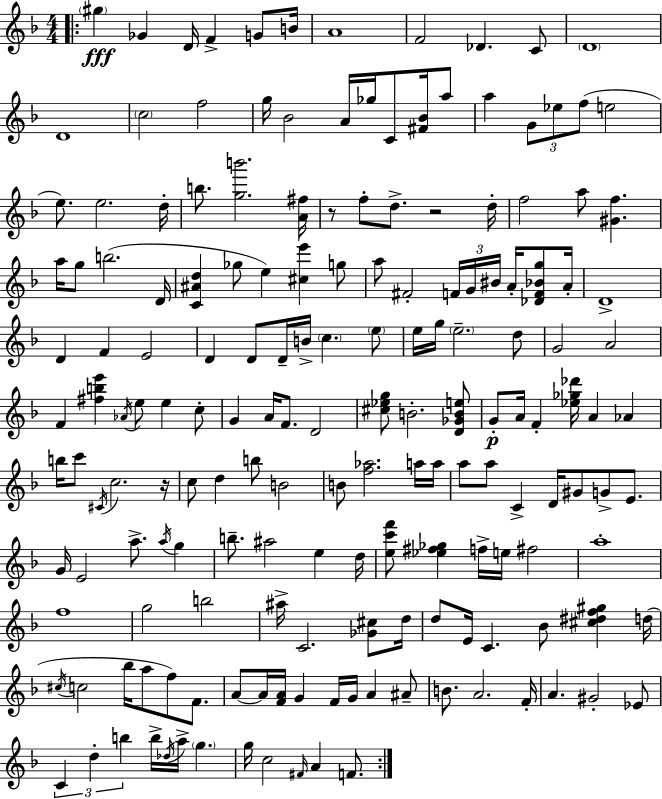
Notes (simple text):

G#5/q Gb4/q D4/s F4/q G4/e B4/s A4/w F4/h Db4/q. C4/e D4/w D4/w C5/h F5/h G5/s Bb4/h A4/s Gb5/s C4/e [F#4,Bb4]/s A5/e A5/q 3(G4/e Eb5/e F5/e) E5/h E5/e. E5/h. D5/s B5/e. [G5,B6]/h. [A4,F#5]/s R/e F5/e D5/e. R/h D5/s F5/h A5/e [G#4,F5]/q. A5/s G5/e B5/h. D4/s [C4,A#4,D5]/q Gb5/e E5/q [C#5,E6]/q G5/e A5/e F#4/h 3(F4/s G4/s B#4/s) A4/s [Db4,F4,Bb4,G5]/e A4/s D4/w D4/q F4/q E4/h D4/q D4/e D4/s B4/s C5/q. E5/e E5/s G5/s E5/h. D5/e G4/h A4/h F4/q [F#5,B5,E6]/q {Ab4/s} E5/e E5/q C5/e G4/q A4/s F4/e. D4/h [C#5,Eb5,G5]/e B4/h. [D4,Gb4,B4,E5]/e G4/e A4/s F4/q [Eb5,Gb5,Db6]/s A4/q Ab4/q B5/s C6/e {C#4/s} C5/h. R/s C5/e D5/q B5/e B4/h B4/e [F5,Ab5]/h. A5/s A5/s A5/e A5/e C4/q D4/s G#4/e G4/e E4/e. G4/s E4/h A5/e. {A5/s} G5/q B5/e. A#5/h E5/q D5/s [E5,C6,F6]/e [Eb5,F#5,Gb5]/q F5/s E5/s F#5/h A5/w F5/w G5/h B5/h A#5/s C4/h. [Gb4,C#5]/e D5/s D5/e E4/s C4/q. Bb4/e [C#5,D#5,F5,G#5]/q D5/s {C#5/s} C5/h Bb5/s A5/e F5/e F4/e. A4/e A4/s [F4,A4]/s G4/q F4/s G4/s A4/q A#4/e B4/e. A4/h. F4/s A4/q. G#4/h Eb4/e 3(C4/q D5/q B5/q) B5/s {Db5/s} A5/s G5/q. G5/s C5/h {F#4/s} A4/q F4/e.